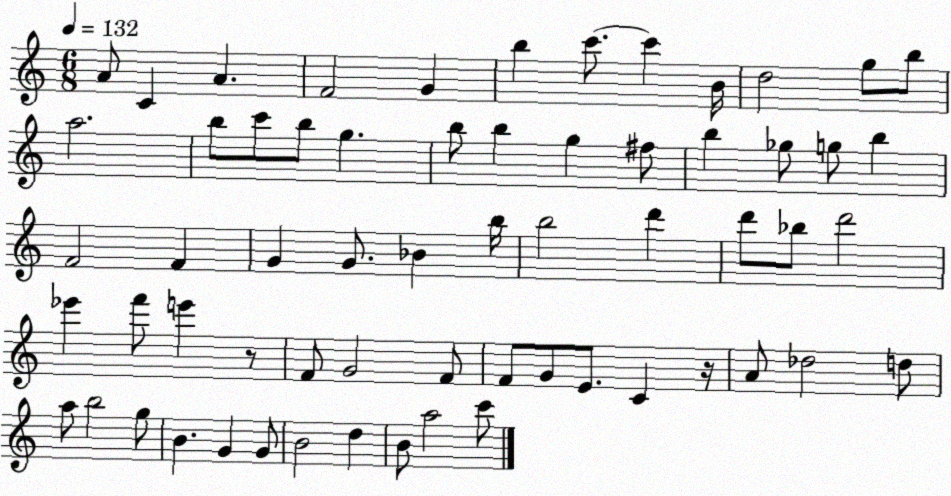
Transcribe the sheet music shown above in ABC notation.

X:1
T:
M:6/8
L:1/8
Q:1/4=132
K:C
A C2 A3 | F4 G2 | b2 c'3/2- c'2 B/2 | d4 g b |
a6 | b c' b g3 | b b2 g2 ^f | b2 _g =g b2 |
F4 F2 | G2 G3/2 _B2 =b/2 | b4 d'2 | d' _b d'4 |
_e'2 f' =e'2 z | F G4 F | F G E3/2 C2 z/2 | A _d4 =d |
a b4 g | B3 G2 G | B4 d2 | B a4 c' |]